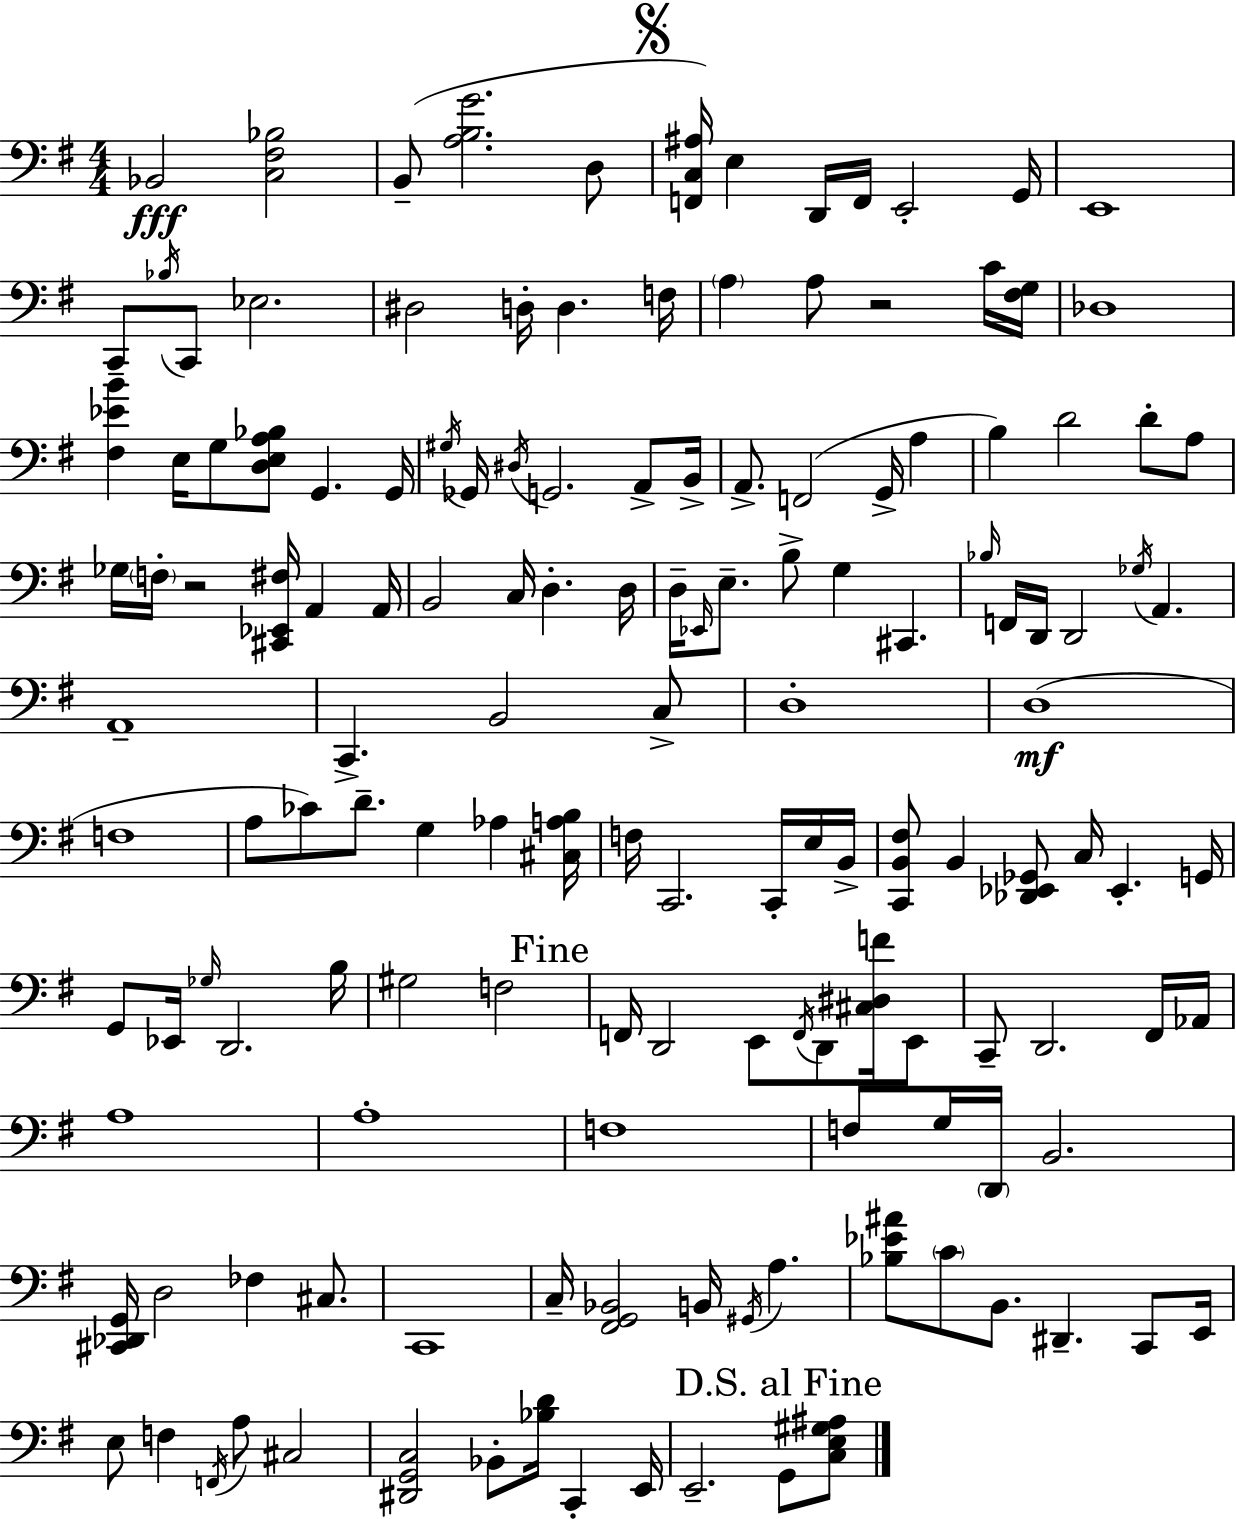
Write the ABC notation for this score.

X:1
T:
M:4/4
L:1/8
K:Em clef=bass
!fff!_B,,4 [C,F,_B,]4 | (!tenuto!B,, [A,B,G]6 D, !segno!| [=F,,C,^A,]/2) E,2 D,,/2 =F,,/2 .E,,4 G,,/2 | E,,8 |
!tenuto!C,, {/_B,/2} C,, _E,6 | ^D,4 .=D,/2 =D,3 =F,/2 | A,2 A, z4 C/2 [F,G,]/2 | _D,8 |
[F,_EB]2 =E,/2 G, [D,=E,A,_B,] G,,3 G,,/2 | {/^G,/2} _G,,/2 {/^D,/2} =G,,6 !accent!A,, !accent!B,,/2 | !accent!A,,3/2 (=F,,4 !accent!G,,/2 A,2 | B,2) D4 .D A, |
_G,/2 .=F,/2 z4 [^C,,_E,,^F,]/2 A,,2 A,,/2 | B,,4 C,/2 .D,3 D,/2 | !tenuto!D,/2 {_E,,/2} !tenuto!=E,3/2 !accent!B, G,2 ^C,,3 | {_B,/2} =F,,/2 D,,/2 D,,4 {/_G,/2} A,,3 |
!tenuto!A,,8 | !accent!C,,3 B,,4 !accent!C, | .D,8 | (!mf!D,8 |
=F,8 | A, _C) !tenuto!D3/2 G,2 _A,2 [^C,=A,B,]/2 | =F,/2 C,,6 .C,,/2 E,/2 !accent!B,,/2 | [C,,B,,F,] B,,2 [_D,,_E,,_G,,] C,/2 ._E,,3 =G,,/2 |
G,, _E,,/2 {_G,/2} D,,6 B,/2 | ^G,4 =F,4 "^Fine"| =F,,/2 D,,4 E,, {/=F,,/2} D,, [^C,^D,=F]/2 E,, | !tenuto!C,, D,,6 F,,/2 _A,,/2 |
A,8 | .A,8 | =F,8 | =F, G,/2 D,,/2 B,,6 |
[^C,,_D,,G,,]/2 =D,4 _F,2 ^C,3/2 | C,,8 | !tenuto!C,/2 [F,,G,,_B,,]4 =B,,/2 {/^G,,/2} A,3 | [_B,_E^A] C =B,,3/2 !tenuto!^D,,3 C,, =E,,/2 |
E, =F,2 {/=F,,/2} A, ^C,4 | [^D,,G,,C,]4 ._B,, [_B,=D]/2 .C,,2 E,,/2 | !tenuto!E,,6 G,, [C,E,^G,^A,] "^D.S. al Fine"|]